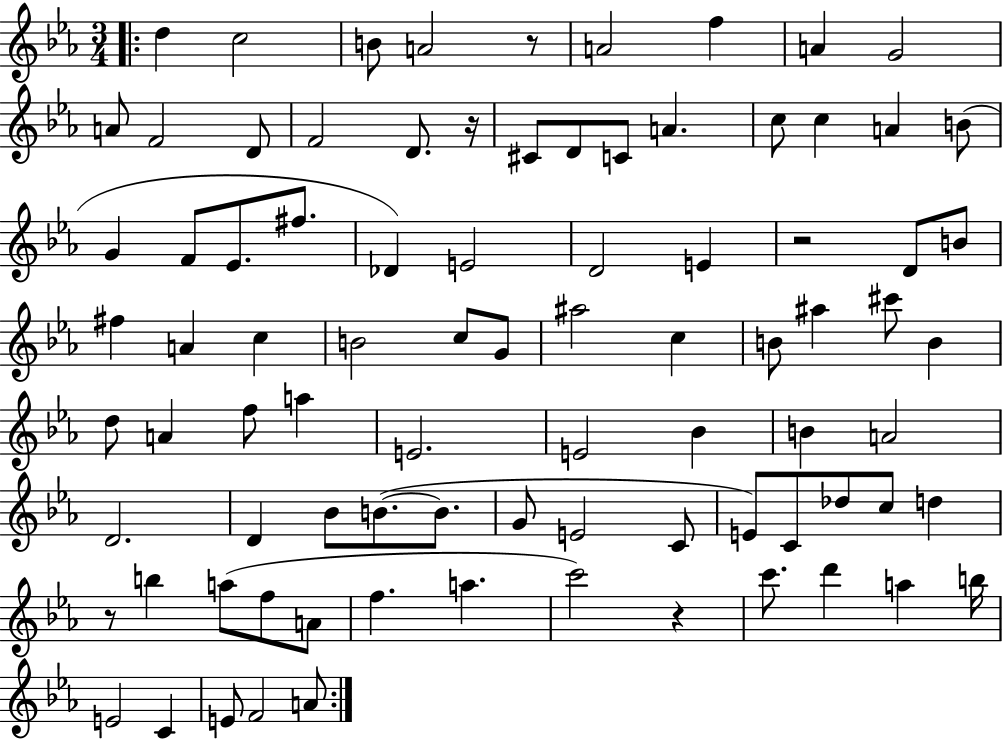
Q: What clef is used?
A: treble